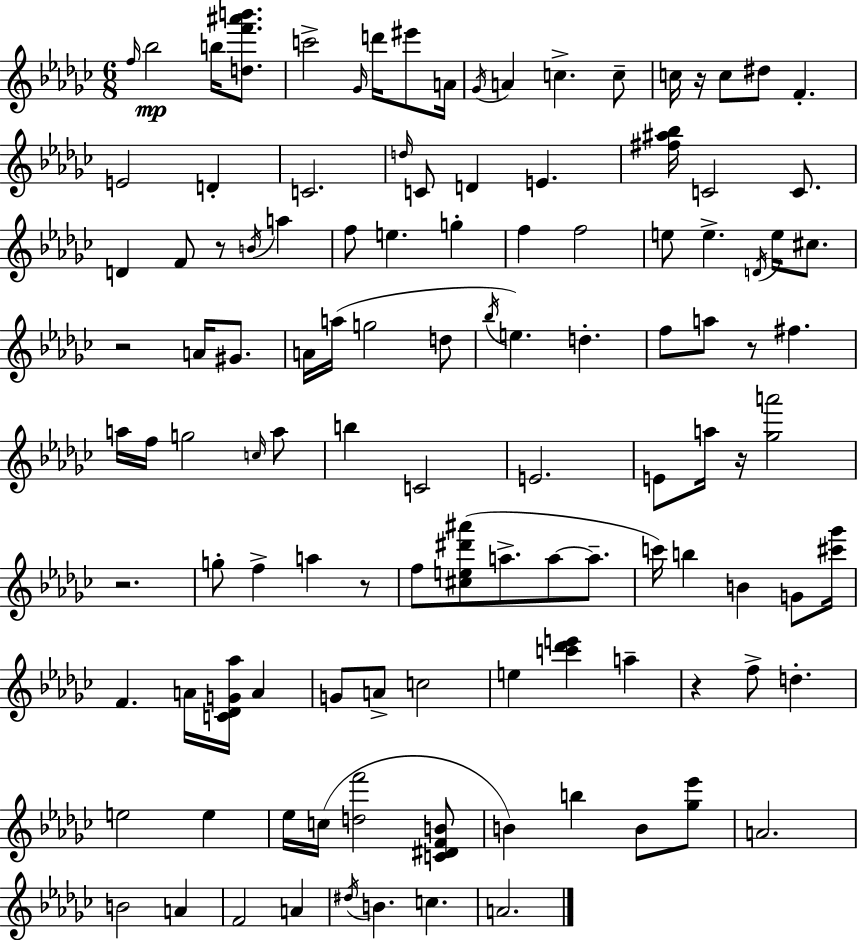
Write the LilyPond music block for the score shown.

{
  \clef treble
  \numericTimeSignature
  \time 6/8
  \key ees \minor
  \grace { f''16 }\mp bes''2 b''16 <d'' f''' ais''' b'''>8. | c'''2-> \grace { ges'16 } d'''16 eis'''8 a'16 | \acciaccatura { ges'16 } a'4 c''4.-> c''8-- | c''16 r16 c''8 dis''8 f'4.-. | \break e'2 d'4-. | c'2. | \grace { d''16 } c'8 d'4 e'4. | <fis'' ais'' bes''>16 c'2 c'8. | \break d'4 f'8 r8 \acciaccatura { b'16 } a''4 | f''8 e''4. g''4-. | f''4 f''2 | e''8 e''4.-> \acciaccatura { d'16 } e''16 cis''8. | \break r2 a'16 gis'8. | a'16 a''16( g''2 d''8 | \acciaccatura { bes''16 } e''4.) d''4.-. | f''8 a''8 r8 fis''4. | \break a''16 f''16 g''2 \grace { c''16 } a''8 | b''4 c'2 | e'2. | e'8 a''16 r16 <ges'' a'''>2 | \break r2. | g''8-. f''4-> a''4 r8 | f''8 <cis'' e'' dis''' ais'''>8( a''8.-> a''8~ a''8.-- | c'''16) b''4 b'4 g'8 <cis''' ges'''>16 | \break f'4. a'16 <c' des' g' aes''>16 a'4 | g'8 a'8-> c''2 | e''4 <c''' des''' e'''>4 a''4-- | r4 f''8-> d''4.-. | \break e''2 e''4 | ees''16 c''16( <d'' f'''>2 <c' dis' f' b'>8 | b'4) b''4 b'8 <ges'' ees'''>8 | a'2. | \break b'2 a'4 | f'2 a'4 | \acciaccatura { dis''16 } b'4. c''4. | a'2. | \break \bar "|."
}